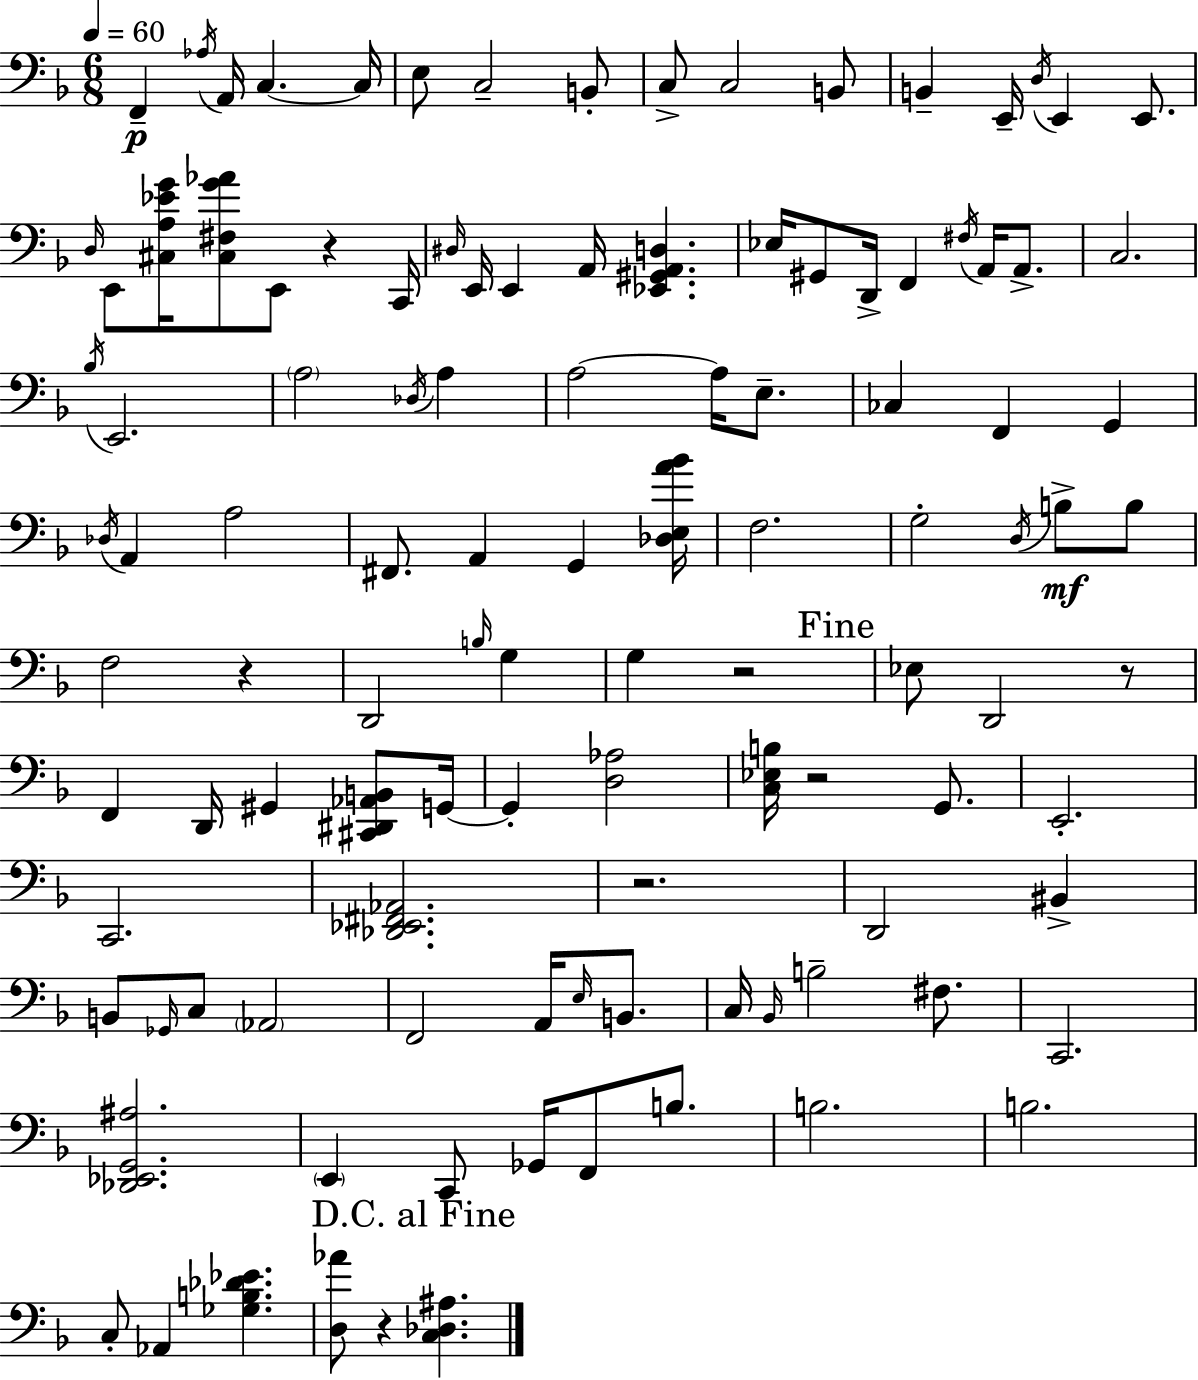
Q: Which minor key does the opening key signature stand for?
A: D minor